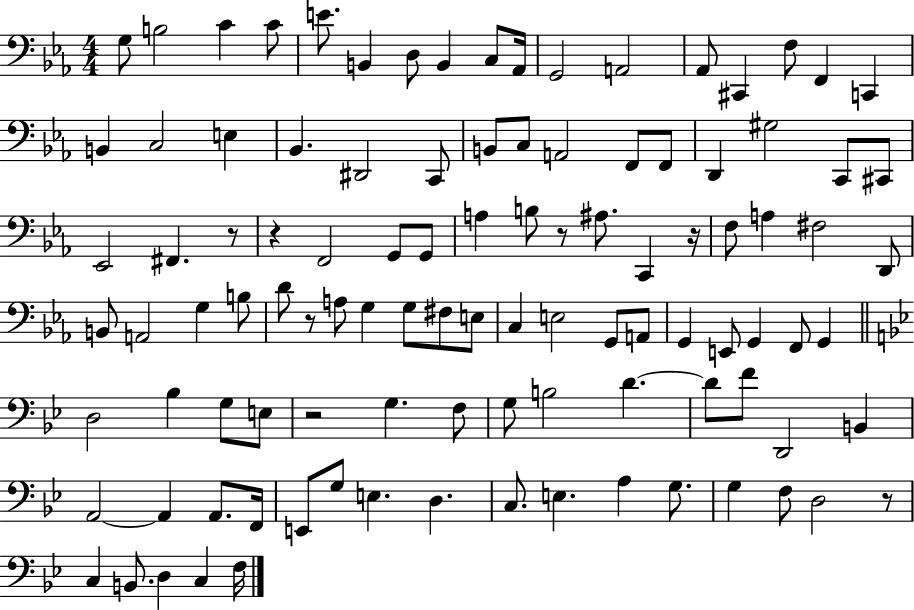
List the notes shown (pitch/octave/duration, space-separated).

G3/e B3/h C4/q C4/e E4/e. B2/q D3/e B2/q C3/e Ab2/s G2/h A2/h Ab2/e C#2/q F3/e F2/q C2/q B2/q C3/h E3/q Bb2/q. D#2/h C2/e B2/e C3/e A2/h F2/e F2/e D2/q G#3/h C2/e C#2/e Eb2/h F#2/q. R/e R/q F2/h G2/e G2/e A3/q B3/e R/e A#3/e. C2/q R/s F3/e A3/q F#3/h D2/e B2/e A2/h G3/q B3/e D4/e R/e A3/e G3/q G3/e F#3/e E3/e C3/q E3/h G2/e A2/e G2/q E2/e G2/q F2/e G2/q D3/h Bb3/q G3/e E3/e R/h G3/q. F3/e G3/e B3/h D4/q. D4/e F4/e D2/h B2/q A2/h A2/q A2/e. F2/s E2/e G3/e E3/q. D3/q. C3/e. E3/q. A3/q G3/e. G3/q F3/e D3/h R/e C3/q B2/e. D3/q C3/q F3/s